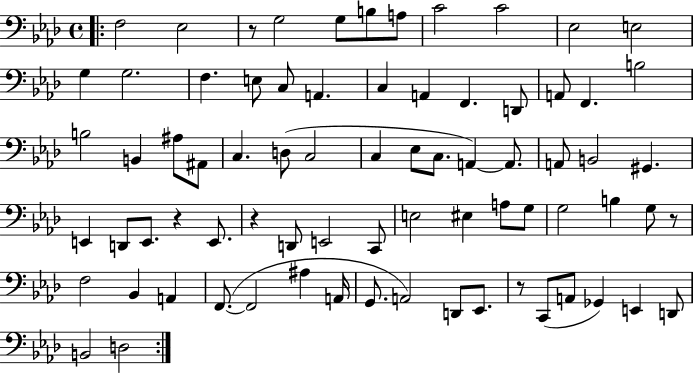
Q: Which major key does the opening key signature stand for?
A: Ab major